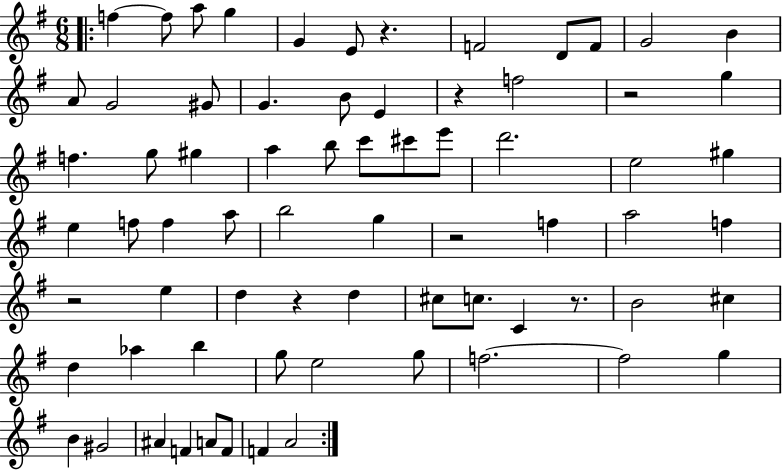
F5/q F5/e A5/e G5/q G4/q E4/e R/q. F4/h D4/e F4/e G4/h B4/q A4/e G4/h G#4/e G4/q. B4/e E4/q R/q F5/h R/h G5/q F5/q. G5/e G#5/q A5/q B5/e C6/e C#6/e E6/e D6/h. E5/h G#5/q E5/q F5/e F5/q A5/e B5/h G5/q R/h F5/q A5/h F5/q R/h E5/q D5/q R/q D5/q C#5/e C5/e. C4/q R/e. B4/h C#5/q D5/q Ab5/q B5/q G5/e E5/h G5/e F5/h. F5/h G5/q B4/q G#4/h A#4/q F4/q A4/e F4/e F4/q A4/h